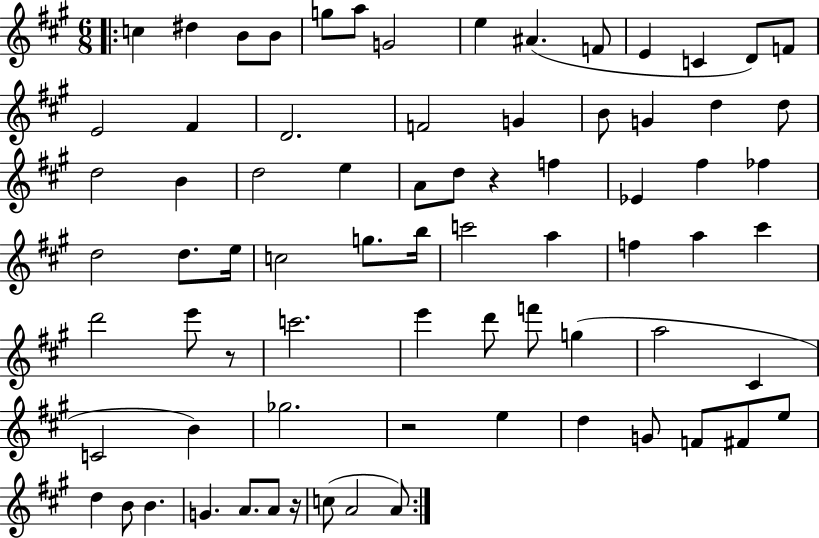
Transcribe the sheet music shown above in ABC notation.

X:1
T:
M:6/8
L:1/8
K:A
|: =c2 ^d2 B B | =g a =G4 | e2 (^A3 =F | E2 =C2 D) =F |
E4 F2 | D6 | =F4 =G2 | B =G2 d2 d |
d4 B2 | d4 e2 | A d z2 =f2 | _E2 f2 _f2 |
d4 d3/2 e/2 | =c4 =g3/2 b/2 | =c'4 a2 | =f2 a2 c'2 |
d'4 e' z | =c'6 | e'2 d' =f' (=g2 | a4 C2 |
=C4 B2) | _g6 | z4 e2 | d2 =G =F ^F e |
d2 B B3 | =G3 A3/2 A z/2 | (=c A4 A) :|